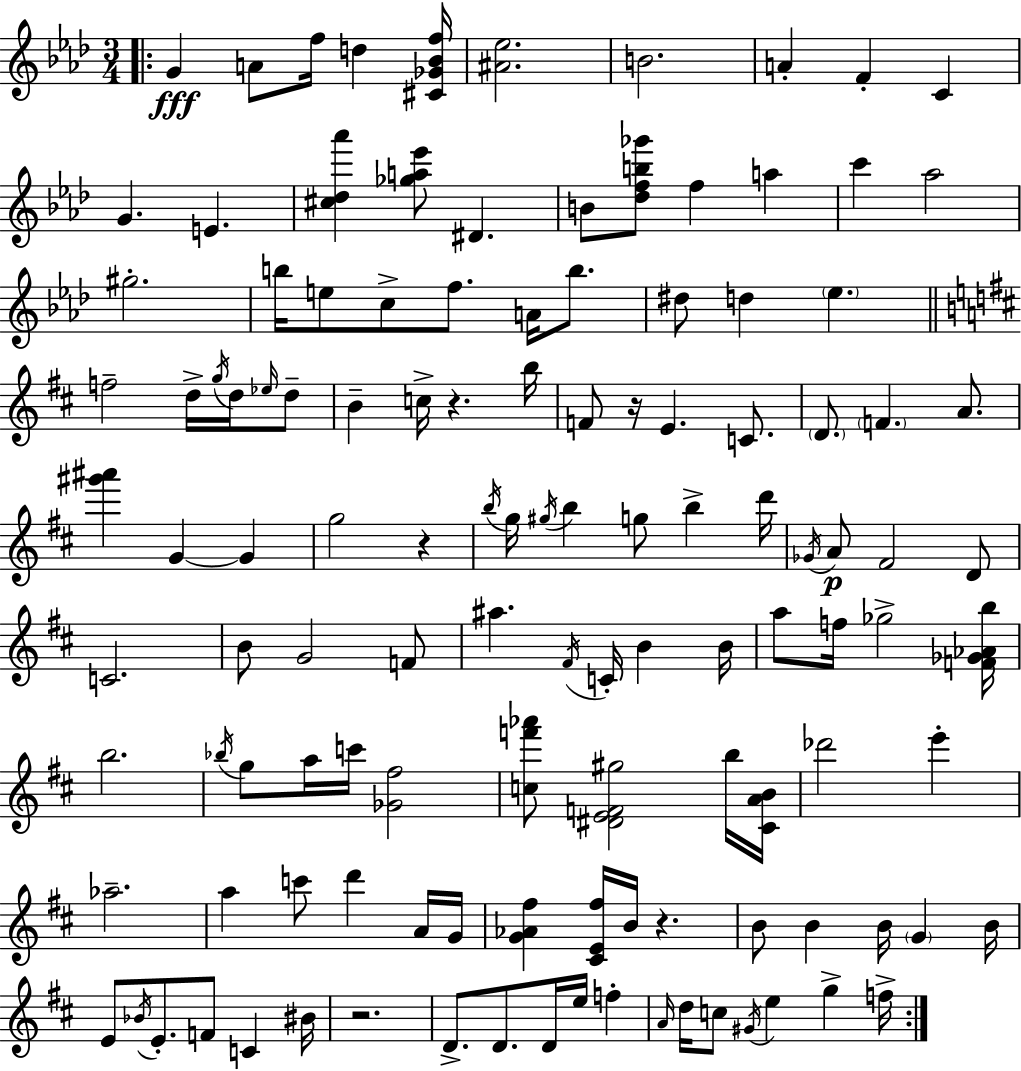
G4/q A4/e F5/s D5/q [C#4,Gb4,Bb4,F5]/s [A#4,Eb5]/h. B4/h. A4/q F4/q C4/q G4/q. E4/q. [C#5,Db5,Ab6]/q [Gb5,A5,Eb6]/e D#4/q. B4/e [Db5,F5,B5,Gb6]/e F5/q A5/q C6/q Ab5/h G#5/h. B5/s E5/e C5/e F5/e. A4/s B5/e. D#5/e D5/q Eb5/q. F5/h D5/s {G5/s} D5/s {Eb5/s} D5/e B4/q C5/s R/q. B5/s F4/e R/s E4/q. C4/e. D4/e. F4/q. A4/e. [G#6,A#6]/q G4/q G4/q G5/h R/q {B5/s} G5/s {G#5/s} B5/q G5/e B5/q D6/s {Gb4/s} A4/e F#4/h D4/e C4/h. B4/e G4/h F4/e A#5/q. {F#4/s} C4/s B4/q B4/s A5/e F5/s Gb5/h [F4,Gb4,Ab4,B5]/s B5/h. {Bb5/s} G5/e A5/s C6/s [Gb4,F#5]/h [C5,F6,Ab6]/e [D#4,E4,F4,G#5]/h B5/s [C#4,A4,B4]/s Db6/h E6/q Ab5/h. A5/q C6/e D6/q A4/s G4/s [G4,Ab4,F#5]/q [C#4,E4,F#5]/s B4/s R/q. B4/e B4/q B4/s G4/q B4/s E4/e {Bb4/s} E4/e. F4/e C4/q B#4/s R/h. D4/e. D4/e. D4/s E5/s F5/q {A4/s} D5/s C5/e {G#4/s} E5/q G5/q F5/s